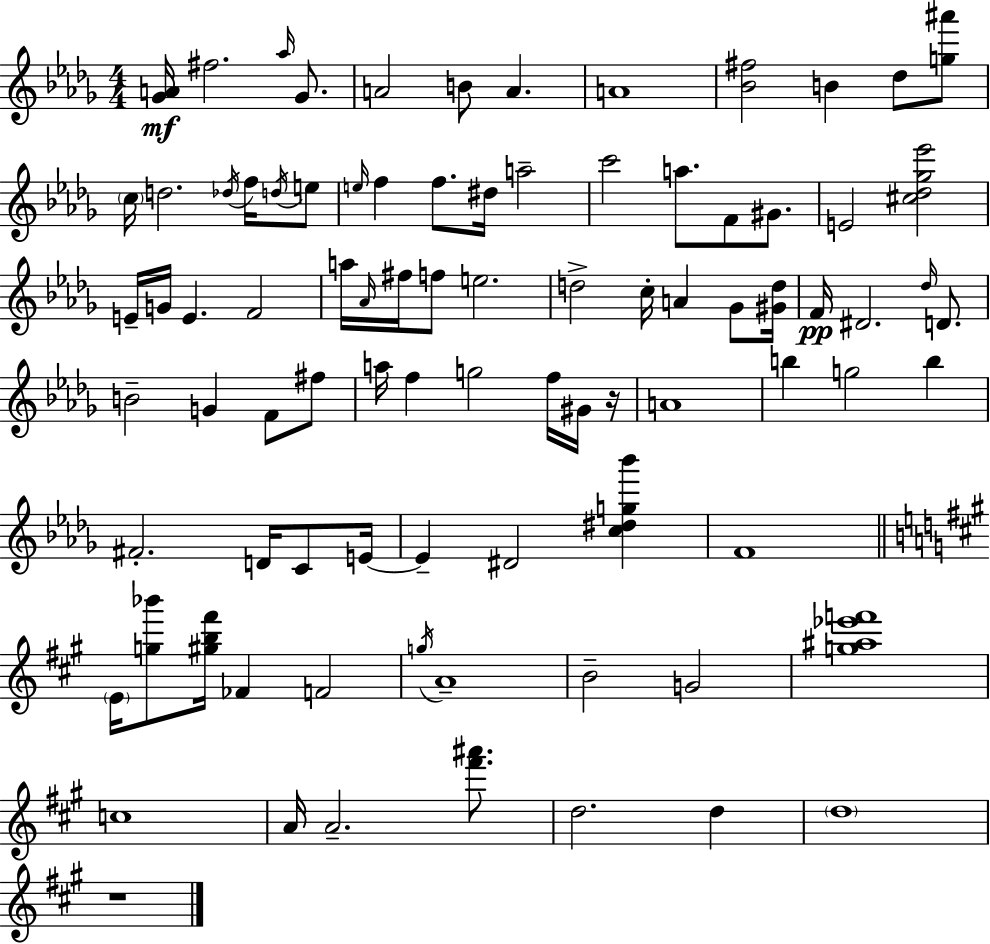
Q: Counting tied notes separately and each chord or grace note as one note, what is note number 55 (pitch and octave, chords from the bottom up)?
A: F5